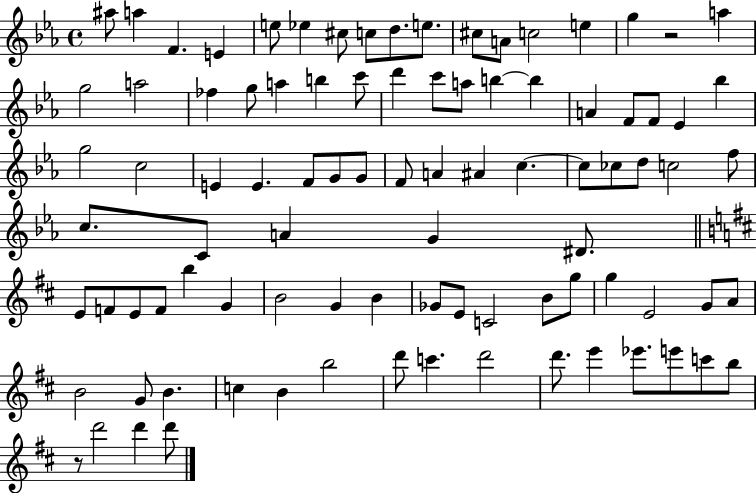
A#5/e A5/q F4/q. E4/q E5/e Eb5/q C#5/e C5/e D5/e. E5/e. C#5/e A4/e C5/h E5/q G5/q R/h A5/q G5/h A5/h Fb5/q G5/e A5/q B5/q C6/e D6/q C6/e A5/e B5/q B5/q A4/q F4/e F4/e Eb4/q Bb5/q G5/h C5/h E4/q E4/q. F4/e G4/e G4/e F4/e A4/q A#4/q C5/q. C5/e Cb5/e D5/e C5/h F5/e C5/e. C4/e A4/q G4/q D#4/e. E4/e F4/e E4/e F4/e B5/q G4/q B4/h G4/q B4/q Gb4/e E4/e C4/h B4/e G5/e G5/q E4/h G4/e A4/e B4/h G4/e B4/q. C5/q B4/q B5/h D6/e C6/q. D6/h D6/e. E6/q Eb6/e. E6/e C6/e B5/e R/e D6/h D6/q D6/e